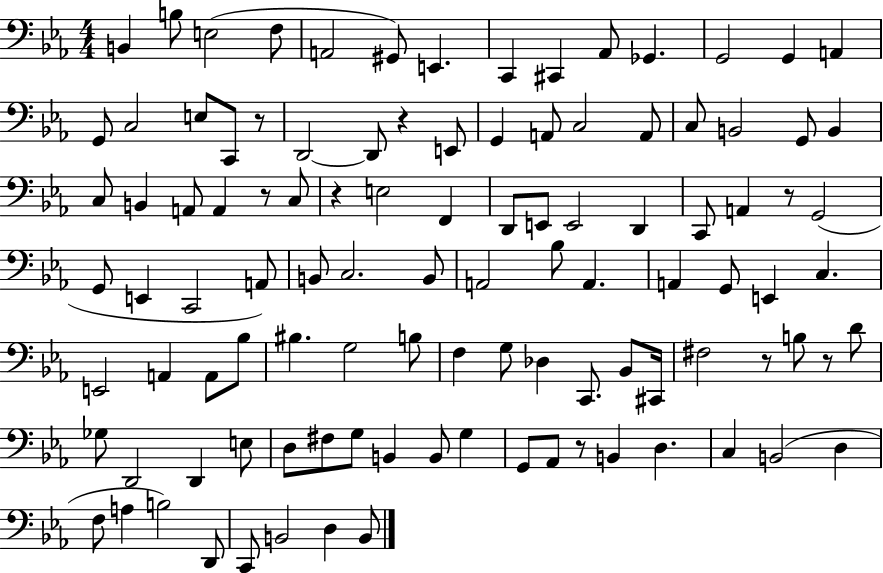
B2/q B3/e E3/h F3/e A2/h G#2/e E2/q. C2/q C#2/q Ab2/e Gb2/q. G2/h G2/q A2/q G2/e C3/h E3/e C2/e R/e D2/h D2/e R/q E2/e G2/q A2/e C3/h A2/e C3/e B2/h G2/e B2/q C3/e B2/q A2/e A2/q R/e C3/e R/q E3/h F2/q D2/e E2/e E2/h D2/q C2/e A2/q R/e G2/h G2/e E2/q C2/h A2/e B2/e C3/h. B2/e A2/h Bb3/e A2/q. A2/q G2/e E2/q C3/q. E2/h A2/q A2/e Bb3/e B#3/q. G3/h B3/e F3/q G3/e Db3/q C2/e. Bb2/e C#2/s F#3/h R/e B3/e R/e D4/e Gb3/e D2/h D2/q E3/e D3/e F#3/e G3/e B2/q B2/e G3/q G2/e Ab2/e R/e B2/q D3/q. C3/q B2/h D3/q F3/e A3/q B3/h D2/e C2/e B2/h D3/q B2/e